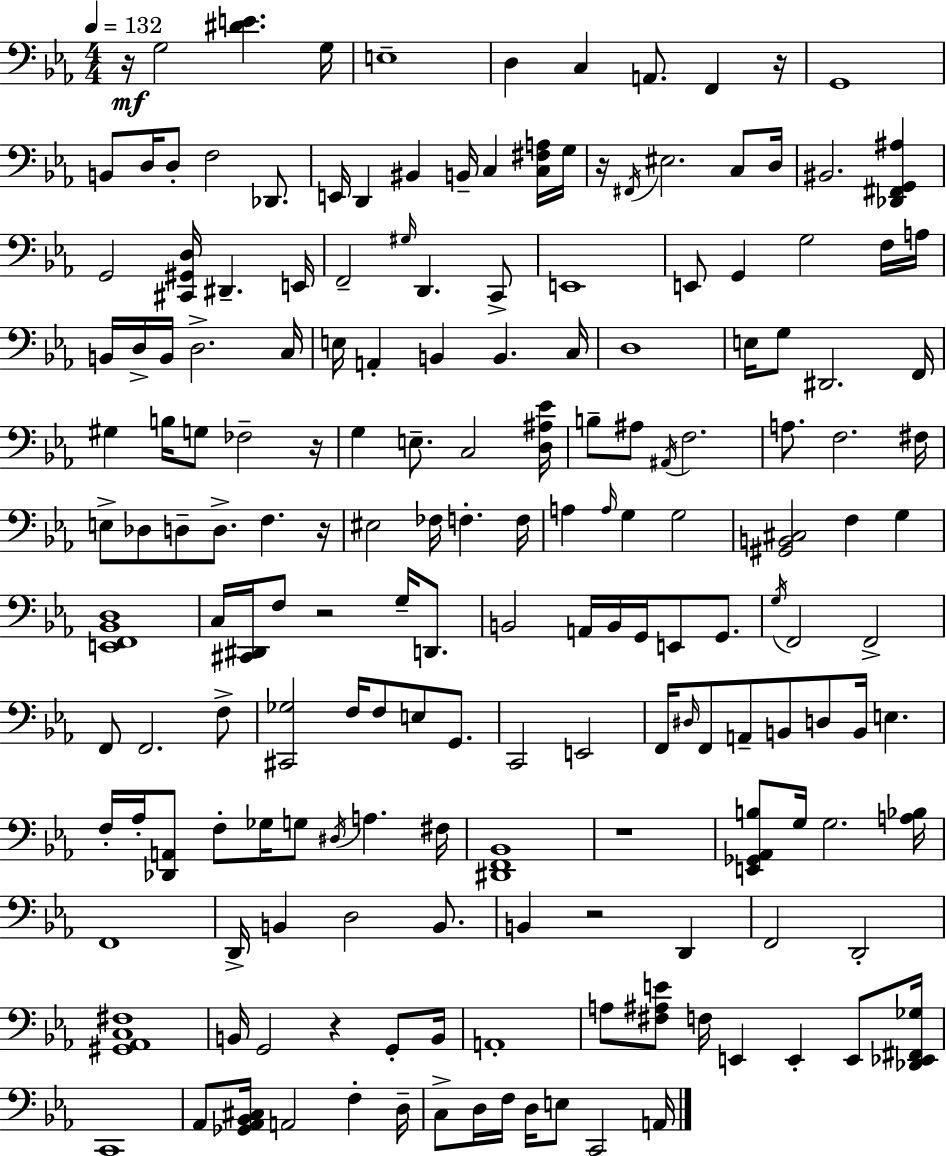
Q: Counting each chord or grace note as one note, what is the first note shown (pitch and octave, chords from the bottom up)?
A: G3